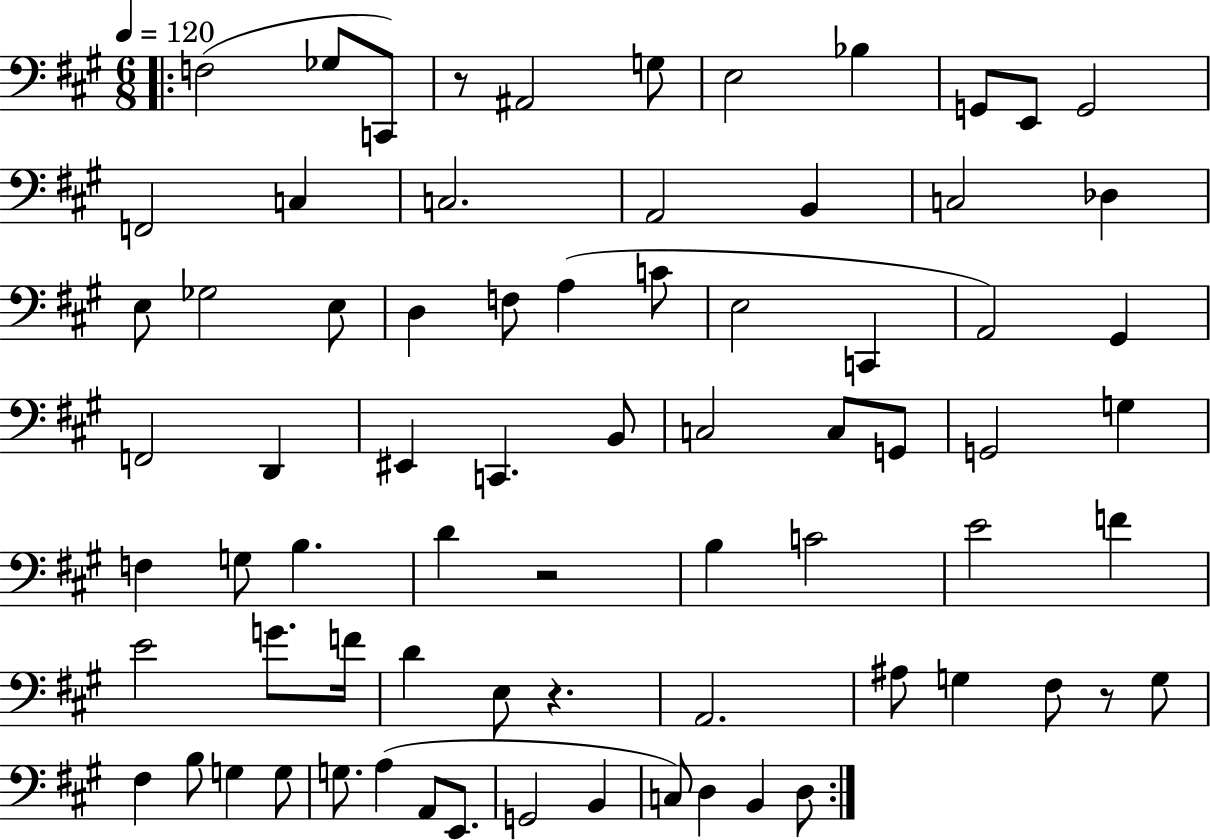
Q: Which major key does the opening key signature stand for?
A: A major